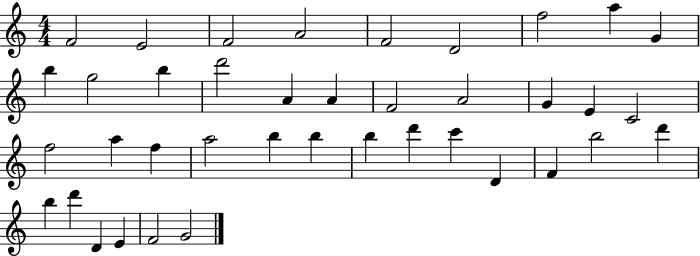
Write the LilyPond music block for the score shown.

{
  \clef treble
  \numericTimeSignature
  \time 4/4
  \key c \major
  f'2 e'2 | f'2 a'2 | f'2 d'2 | f''2 a''4 g'4 | \break b''4 g''2 b''4 | d'''2 a'4 a'4 | f'2 a'2 | g'4 e'4 c'2 | \break f''2 a''4 f''4 | a''2 b''4 b''4 | b''4 d'''4 c'''4 d'4 | f'4 b''2 d'''4 | \break b''4 d'''4 d'4 e'4 | f'2 g'2 | \bar "|."
}